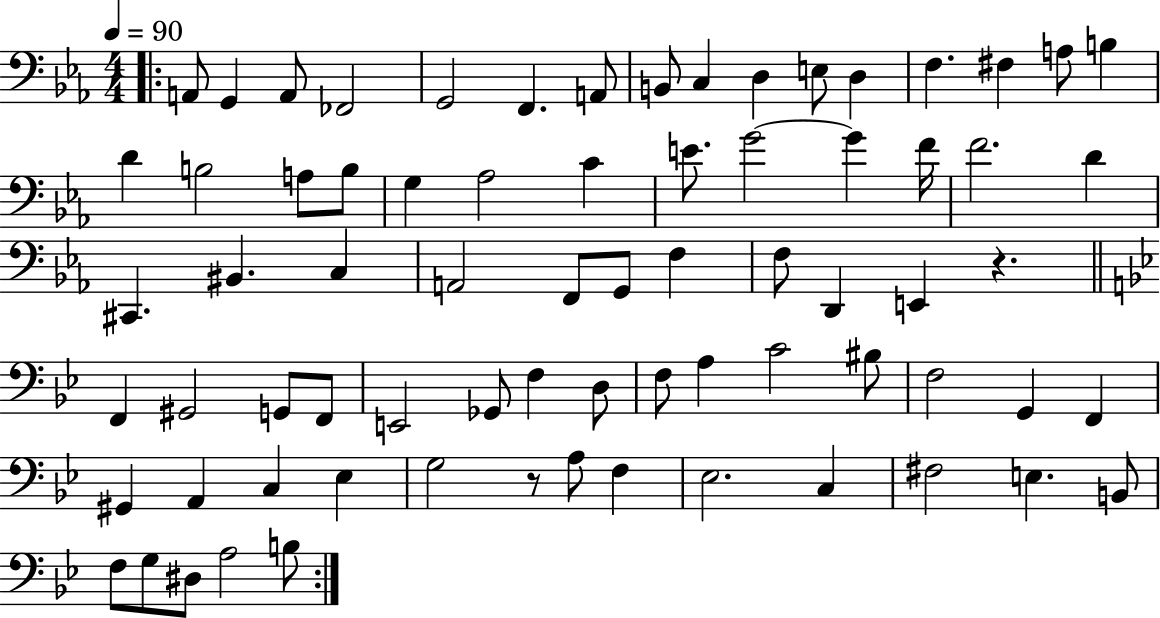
A2/e G2/q A2/e Fb2/h G2/h F2/q. A2/e B2/e C3/q D3/q E3/e D3/q F3/q. F#3/q A3/e B3/q D4/q B3/h A3/e B3/e G3/q Ab3/h C4/q E4/e. G4/h G4/q F4/s F4/h. D4/q C#2/q. B#2/q. C3/q A2/h F2/e G2/e F3/q F3/e D2/q E2/q R/q. F2/q G#2/h G2/e F2/e E2/h Gb2/e F3/q D3/e F3/e A3/q C4/h B#3/e F3/h G2/q F2/q G#2/q A2/q C3/q Eb3/q G3/h R/e A3/e F3/q Eb3/h. C3/q F#3/h E3/q. B2/e F3/e G3/e D#3/e A3/h B3/e